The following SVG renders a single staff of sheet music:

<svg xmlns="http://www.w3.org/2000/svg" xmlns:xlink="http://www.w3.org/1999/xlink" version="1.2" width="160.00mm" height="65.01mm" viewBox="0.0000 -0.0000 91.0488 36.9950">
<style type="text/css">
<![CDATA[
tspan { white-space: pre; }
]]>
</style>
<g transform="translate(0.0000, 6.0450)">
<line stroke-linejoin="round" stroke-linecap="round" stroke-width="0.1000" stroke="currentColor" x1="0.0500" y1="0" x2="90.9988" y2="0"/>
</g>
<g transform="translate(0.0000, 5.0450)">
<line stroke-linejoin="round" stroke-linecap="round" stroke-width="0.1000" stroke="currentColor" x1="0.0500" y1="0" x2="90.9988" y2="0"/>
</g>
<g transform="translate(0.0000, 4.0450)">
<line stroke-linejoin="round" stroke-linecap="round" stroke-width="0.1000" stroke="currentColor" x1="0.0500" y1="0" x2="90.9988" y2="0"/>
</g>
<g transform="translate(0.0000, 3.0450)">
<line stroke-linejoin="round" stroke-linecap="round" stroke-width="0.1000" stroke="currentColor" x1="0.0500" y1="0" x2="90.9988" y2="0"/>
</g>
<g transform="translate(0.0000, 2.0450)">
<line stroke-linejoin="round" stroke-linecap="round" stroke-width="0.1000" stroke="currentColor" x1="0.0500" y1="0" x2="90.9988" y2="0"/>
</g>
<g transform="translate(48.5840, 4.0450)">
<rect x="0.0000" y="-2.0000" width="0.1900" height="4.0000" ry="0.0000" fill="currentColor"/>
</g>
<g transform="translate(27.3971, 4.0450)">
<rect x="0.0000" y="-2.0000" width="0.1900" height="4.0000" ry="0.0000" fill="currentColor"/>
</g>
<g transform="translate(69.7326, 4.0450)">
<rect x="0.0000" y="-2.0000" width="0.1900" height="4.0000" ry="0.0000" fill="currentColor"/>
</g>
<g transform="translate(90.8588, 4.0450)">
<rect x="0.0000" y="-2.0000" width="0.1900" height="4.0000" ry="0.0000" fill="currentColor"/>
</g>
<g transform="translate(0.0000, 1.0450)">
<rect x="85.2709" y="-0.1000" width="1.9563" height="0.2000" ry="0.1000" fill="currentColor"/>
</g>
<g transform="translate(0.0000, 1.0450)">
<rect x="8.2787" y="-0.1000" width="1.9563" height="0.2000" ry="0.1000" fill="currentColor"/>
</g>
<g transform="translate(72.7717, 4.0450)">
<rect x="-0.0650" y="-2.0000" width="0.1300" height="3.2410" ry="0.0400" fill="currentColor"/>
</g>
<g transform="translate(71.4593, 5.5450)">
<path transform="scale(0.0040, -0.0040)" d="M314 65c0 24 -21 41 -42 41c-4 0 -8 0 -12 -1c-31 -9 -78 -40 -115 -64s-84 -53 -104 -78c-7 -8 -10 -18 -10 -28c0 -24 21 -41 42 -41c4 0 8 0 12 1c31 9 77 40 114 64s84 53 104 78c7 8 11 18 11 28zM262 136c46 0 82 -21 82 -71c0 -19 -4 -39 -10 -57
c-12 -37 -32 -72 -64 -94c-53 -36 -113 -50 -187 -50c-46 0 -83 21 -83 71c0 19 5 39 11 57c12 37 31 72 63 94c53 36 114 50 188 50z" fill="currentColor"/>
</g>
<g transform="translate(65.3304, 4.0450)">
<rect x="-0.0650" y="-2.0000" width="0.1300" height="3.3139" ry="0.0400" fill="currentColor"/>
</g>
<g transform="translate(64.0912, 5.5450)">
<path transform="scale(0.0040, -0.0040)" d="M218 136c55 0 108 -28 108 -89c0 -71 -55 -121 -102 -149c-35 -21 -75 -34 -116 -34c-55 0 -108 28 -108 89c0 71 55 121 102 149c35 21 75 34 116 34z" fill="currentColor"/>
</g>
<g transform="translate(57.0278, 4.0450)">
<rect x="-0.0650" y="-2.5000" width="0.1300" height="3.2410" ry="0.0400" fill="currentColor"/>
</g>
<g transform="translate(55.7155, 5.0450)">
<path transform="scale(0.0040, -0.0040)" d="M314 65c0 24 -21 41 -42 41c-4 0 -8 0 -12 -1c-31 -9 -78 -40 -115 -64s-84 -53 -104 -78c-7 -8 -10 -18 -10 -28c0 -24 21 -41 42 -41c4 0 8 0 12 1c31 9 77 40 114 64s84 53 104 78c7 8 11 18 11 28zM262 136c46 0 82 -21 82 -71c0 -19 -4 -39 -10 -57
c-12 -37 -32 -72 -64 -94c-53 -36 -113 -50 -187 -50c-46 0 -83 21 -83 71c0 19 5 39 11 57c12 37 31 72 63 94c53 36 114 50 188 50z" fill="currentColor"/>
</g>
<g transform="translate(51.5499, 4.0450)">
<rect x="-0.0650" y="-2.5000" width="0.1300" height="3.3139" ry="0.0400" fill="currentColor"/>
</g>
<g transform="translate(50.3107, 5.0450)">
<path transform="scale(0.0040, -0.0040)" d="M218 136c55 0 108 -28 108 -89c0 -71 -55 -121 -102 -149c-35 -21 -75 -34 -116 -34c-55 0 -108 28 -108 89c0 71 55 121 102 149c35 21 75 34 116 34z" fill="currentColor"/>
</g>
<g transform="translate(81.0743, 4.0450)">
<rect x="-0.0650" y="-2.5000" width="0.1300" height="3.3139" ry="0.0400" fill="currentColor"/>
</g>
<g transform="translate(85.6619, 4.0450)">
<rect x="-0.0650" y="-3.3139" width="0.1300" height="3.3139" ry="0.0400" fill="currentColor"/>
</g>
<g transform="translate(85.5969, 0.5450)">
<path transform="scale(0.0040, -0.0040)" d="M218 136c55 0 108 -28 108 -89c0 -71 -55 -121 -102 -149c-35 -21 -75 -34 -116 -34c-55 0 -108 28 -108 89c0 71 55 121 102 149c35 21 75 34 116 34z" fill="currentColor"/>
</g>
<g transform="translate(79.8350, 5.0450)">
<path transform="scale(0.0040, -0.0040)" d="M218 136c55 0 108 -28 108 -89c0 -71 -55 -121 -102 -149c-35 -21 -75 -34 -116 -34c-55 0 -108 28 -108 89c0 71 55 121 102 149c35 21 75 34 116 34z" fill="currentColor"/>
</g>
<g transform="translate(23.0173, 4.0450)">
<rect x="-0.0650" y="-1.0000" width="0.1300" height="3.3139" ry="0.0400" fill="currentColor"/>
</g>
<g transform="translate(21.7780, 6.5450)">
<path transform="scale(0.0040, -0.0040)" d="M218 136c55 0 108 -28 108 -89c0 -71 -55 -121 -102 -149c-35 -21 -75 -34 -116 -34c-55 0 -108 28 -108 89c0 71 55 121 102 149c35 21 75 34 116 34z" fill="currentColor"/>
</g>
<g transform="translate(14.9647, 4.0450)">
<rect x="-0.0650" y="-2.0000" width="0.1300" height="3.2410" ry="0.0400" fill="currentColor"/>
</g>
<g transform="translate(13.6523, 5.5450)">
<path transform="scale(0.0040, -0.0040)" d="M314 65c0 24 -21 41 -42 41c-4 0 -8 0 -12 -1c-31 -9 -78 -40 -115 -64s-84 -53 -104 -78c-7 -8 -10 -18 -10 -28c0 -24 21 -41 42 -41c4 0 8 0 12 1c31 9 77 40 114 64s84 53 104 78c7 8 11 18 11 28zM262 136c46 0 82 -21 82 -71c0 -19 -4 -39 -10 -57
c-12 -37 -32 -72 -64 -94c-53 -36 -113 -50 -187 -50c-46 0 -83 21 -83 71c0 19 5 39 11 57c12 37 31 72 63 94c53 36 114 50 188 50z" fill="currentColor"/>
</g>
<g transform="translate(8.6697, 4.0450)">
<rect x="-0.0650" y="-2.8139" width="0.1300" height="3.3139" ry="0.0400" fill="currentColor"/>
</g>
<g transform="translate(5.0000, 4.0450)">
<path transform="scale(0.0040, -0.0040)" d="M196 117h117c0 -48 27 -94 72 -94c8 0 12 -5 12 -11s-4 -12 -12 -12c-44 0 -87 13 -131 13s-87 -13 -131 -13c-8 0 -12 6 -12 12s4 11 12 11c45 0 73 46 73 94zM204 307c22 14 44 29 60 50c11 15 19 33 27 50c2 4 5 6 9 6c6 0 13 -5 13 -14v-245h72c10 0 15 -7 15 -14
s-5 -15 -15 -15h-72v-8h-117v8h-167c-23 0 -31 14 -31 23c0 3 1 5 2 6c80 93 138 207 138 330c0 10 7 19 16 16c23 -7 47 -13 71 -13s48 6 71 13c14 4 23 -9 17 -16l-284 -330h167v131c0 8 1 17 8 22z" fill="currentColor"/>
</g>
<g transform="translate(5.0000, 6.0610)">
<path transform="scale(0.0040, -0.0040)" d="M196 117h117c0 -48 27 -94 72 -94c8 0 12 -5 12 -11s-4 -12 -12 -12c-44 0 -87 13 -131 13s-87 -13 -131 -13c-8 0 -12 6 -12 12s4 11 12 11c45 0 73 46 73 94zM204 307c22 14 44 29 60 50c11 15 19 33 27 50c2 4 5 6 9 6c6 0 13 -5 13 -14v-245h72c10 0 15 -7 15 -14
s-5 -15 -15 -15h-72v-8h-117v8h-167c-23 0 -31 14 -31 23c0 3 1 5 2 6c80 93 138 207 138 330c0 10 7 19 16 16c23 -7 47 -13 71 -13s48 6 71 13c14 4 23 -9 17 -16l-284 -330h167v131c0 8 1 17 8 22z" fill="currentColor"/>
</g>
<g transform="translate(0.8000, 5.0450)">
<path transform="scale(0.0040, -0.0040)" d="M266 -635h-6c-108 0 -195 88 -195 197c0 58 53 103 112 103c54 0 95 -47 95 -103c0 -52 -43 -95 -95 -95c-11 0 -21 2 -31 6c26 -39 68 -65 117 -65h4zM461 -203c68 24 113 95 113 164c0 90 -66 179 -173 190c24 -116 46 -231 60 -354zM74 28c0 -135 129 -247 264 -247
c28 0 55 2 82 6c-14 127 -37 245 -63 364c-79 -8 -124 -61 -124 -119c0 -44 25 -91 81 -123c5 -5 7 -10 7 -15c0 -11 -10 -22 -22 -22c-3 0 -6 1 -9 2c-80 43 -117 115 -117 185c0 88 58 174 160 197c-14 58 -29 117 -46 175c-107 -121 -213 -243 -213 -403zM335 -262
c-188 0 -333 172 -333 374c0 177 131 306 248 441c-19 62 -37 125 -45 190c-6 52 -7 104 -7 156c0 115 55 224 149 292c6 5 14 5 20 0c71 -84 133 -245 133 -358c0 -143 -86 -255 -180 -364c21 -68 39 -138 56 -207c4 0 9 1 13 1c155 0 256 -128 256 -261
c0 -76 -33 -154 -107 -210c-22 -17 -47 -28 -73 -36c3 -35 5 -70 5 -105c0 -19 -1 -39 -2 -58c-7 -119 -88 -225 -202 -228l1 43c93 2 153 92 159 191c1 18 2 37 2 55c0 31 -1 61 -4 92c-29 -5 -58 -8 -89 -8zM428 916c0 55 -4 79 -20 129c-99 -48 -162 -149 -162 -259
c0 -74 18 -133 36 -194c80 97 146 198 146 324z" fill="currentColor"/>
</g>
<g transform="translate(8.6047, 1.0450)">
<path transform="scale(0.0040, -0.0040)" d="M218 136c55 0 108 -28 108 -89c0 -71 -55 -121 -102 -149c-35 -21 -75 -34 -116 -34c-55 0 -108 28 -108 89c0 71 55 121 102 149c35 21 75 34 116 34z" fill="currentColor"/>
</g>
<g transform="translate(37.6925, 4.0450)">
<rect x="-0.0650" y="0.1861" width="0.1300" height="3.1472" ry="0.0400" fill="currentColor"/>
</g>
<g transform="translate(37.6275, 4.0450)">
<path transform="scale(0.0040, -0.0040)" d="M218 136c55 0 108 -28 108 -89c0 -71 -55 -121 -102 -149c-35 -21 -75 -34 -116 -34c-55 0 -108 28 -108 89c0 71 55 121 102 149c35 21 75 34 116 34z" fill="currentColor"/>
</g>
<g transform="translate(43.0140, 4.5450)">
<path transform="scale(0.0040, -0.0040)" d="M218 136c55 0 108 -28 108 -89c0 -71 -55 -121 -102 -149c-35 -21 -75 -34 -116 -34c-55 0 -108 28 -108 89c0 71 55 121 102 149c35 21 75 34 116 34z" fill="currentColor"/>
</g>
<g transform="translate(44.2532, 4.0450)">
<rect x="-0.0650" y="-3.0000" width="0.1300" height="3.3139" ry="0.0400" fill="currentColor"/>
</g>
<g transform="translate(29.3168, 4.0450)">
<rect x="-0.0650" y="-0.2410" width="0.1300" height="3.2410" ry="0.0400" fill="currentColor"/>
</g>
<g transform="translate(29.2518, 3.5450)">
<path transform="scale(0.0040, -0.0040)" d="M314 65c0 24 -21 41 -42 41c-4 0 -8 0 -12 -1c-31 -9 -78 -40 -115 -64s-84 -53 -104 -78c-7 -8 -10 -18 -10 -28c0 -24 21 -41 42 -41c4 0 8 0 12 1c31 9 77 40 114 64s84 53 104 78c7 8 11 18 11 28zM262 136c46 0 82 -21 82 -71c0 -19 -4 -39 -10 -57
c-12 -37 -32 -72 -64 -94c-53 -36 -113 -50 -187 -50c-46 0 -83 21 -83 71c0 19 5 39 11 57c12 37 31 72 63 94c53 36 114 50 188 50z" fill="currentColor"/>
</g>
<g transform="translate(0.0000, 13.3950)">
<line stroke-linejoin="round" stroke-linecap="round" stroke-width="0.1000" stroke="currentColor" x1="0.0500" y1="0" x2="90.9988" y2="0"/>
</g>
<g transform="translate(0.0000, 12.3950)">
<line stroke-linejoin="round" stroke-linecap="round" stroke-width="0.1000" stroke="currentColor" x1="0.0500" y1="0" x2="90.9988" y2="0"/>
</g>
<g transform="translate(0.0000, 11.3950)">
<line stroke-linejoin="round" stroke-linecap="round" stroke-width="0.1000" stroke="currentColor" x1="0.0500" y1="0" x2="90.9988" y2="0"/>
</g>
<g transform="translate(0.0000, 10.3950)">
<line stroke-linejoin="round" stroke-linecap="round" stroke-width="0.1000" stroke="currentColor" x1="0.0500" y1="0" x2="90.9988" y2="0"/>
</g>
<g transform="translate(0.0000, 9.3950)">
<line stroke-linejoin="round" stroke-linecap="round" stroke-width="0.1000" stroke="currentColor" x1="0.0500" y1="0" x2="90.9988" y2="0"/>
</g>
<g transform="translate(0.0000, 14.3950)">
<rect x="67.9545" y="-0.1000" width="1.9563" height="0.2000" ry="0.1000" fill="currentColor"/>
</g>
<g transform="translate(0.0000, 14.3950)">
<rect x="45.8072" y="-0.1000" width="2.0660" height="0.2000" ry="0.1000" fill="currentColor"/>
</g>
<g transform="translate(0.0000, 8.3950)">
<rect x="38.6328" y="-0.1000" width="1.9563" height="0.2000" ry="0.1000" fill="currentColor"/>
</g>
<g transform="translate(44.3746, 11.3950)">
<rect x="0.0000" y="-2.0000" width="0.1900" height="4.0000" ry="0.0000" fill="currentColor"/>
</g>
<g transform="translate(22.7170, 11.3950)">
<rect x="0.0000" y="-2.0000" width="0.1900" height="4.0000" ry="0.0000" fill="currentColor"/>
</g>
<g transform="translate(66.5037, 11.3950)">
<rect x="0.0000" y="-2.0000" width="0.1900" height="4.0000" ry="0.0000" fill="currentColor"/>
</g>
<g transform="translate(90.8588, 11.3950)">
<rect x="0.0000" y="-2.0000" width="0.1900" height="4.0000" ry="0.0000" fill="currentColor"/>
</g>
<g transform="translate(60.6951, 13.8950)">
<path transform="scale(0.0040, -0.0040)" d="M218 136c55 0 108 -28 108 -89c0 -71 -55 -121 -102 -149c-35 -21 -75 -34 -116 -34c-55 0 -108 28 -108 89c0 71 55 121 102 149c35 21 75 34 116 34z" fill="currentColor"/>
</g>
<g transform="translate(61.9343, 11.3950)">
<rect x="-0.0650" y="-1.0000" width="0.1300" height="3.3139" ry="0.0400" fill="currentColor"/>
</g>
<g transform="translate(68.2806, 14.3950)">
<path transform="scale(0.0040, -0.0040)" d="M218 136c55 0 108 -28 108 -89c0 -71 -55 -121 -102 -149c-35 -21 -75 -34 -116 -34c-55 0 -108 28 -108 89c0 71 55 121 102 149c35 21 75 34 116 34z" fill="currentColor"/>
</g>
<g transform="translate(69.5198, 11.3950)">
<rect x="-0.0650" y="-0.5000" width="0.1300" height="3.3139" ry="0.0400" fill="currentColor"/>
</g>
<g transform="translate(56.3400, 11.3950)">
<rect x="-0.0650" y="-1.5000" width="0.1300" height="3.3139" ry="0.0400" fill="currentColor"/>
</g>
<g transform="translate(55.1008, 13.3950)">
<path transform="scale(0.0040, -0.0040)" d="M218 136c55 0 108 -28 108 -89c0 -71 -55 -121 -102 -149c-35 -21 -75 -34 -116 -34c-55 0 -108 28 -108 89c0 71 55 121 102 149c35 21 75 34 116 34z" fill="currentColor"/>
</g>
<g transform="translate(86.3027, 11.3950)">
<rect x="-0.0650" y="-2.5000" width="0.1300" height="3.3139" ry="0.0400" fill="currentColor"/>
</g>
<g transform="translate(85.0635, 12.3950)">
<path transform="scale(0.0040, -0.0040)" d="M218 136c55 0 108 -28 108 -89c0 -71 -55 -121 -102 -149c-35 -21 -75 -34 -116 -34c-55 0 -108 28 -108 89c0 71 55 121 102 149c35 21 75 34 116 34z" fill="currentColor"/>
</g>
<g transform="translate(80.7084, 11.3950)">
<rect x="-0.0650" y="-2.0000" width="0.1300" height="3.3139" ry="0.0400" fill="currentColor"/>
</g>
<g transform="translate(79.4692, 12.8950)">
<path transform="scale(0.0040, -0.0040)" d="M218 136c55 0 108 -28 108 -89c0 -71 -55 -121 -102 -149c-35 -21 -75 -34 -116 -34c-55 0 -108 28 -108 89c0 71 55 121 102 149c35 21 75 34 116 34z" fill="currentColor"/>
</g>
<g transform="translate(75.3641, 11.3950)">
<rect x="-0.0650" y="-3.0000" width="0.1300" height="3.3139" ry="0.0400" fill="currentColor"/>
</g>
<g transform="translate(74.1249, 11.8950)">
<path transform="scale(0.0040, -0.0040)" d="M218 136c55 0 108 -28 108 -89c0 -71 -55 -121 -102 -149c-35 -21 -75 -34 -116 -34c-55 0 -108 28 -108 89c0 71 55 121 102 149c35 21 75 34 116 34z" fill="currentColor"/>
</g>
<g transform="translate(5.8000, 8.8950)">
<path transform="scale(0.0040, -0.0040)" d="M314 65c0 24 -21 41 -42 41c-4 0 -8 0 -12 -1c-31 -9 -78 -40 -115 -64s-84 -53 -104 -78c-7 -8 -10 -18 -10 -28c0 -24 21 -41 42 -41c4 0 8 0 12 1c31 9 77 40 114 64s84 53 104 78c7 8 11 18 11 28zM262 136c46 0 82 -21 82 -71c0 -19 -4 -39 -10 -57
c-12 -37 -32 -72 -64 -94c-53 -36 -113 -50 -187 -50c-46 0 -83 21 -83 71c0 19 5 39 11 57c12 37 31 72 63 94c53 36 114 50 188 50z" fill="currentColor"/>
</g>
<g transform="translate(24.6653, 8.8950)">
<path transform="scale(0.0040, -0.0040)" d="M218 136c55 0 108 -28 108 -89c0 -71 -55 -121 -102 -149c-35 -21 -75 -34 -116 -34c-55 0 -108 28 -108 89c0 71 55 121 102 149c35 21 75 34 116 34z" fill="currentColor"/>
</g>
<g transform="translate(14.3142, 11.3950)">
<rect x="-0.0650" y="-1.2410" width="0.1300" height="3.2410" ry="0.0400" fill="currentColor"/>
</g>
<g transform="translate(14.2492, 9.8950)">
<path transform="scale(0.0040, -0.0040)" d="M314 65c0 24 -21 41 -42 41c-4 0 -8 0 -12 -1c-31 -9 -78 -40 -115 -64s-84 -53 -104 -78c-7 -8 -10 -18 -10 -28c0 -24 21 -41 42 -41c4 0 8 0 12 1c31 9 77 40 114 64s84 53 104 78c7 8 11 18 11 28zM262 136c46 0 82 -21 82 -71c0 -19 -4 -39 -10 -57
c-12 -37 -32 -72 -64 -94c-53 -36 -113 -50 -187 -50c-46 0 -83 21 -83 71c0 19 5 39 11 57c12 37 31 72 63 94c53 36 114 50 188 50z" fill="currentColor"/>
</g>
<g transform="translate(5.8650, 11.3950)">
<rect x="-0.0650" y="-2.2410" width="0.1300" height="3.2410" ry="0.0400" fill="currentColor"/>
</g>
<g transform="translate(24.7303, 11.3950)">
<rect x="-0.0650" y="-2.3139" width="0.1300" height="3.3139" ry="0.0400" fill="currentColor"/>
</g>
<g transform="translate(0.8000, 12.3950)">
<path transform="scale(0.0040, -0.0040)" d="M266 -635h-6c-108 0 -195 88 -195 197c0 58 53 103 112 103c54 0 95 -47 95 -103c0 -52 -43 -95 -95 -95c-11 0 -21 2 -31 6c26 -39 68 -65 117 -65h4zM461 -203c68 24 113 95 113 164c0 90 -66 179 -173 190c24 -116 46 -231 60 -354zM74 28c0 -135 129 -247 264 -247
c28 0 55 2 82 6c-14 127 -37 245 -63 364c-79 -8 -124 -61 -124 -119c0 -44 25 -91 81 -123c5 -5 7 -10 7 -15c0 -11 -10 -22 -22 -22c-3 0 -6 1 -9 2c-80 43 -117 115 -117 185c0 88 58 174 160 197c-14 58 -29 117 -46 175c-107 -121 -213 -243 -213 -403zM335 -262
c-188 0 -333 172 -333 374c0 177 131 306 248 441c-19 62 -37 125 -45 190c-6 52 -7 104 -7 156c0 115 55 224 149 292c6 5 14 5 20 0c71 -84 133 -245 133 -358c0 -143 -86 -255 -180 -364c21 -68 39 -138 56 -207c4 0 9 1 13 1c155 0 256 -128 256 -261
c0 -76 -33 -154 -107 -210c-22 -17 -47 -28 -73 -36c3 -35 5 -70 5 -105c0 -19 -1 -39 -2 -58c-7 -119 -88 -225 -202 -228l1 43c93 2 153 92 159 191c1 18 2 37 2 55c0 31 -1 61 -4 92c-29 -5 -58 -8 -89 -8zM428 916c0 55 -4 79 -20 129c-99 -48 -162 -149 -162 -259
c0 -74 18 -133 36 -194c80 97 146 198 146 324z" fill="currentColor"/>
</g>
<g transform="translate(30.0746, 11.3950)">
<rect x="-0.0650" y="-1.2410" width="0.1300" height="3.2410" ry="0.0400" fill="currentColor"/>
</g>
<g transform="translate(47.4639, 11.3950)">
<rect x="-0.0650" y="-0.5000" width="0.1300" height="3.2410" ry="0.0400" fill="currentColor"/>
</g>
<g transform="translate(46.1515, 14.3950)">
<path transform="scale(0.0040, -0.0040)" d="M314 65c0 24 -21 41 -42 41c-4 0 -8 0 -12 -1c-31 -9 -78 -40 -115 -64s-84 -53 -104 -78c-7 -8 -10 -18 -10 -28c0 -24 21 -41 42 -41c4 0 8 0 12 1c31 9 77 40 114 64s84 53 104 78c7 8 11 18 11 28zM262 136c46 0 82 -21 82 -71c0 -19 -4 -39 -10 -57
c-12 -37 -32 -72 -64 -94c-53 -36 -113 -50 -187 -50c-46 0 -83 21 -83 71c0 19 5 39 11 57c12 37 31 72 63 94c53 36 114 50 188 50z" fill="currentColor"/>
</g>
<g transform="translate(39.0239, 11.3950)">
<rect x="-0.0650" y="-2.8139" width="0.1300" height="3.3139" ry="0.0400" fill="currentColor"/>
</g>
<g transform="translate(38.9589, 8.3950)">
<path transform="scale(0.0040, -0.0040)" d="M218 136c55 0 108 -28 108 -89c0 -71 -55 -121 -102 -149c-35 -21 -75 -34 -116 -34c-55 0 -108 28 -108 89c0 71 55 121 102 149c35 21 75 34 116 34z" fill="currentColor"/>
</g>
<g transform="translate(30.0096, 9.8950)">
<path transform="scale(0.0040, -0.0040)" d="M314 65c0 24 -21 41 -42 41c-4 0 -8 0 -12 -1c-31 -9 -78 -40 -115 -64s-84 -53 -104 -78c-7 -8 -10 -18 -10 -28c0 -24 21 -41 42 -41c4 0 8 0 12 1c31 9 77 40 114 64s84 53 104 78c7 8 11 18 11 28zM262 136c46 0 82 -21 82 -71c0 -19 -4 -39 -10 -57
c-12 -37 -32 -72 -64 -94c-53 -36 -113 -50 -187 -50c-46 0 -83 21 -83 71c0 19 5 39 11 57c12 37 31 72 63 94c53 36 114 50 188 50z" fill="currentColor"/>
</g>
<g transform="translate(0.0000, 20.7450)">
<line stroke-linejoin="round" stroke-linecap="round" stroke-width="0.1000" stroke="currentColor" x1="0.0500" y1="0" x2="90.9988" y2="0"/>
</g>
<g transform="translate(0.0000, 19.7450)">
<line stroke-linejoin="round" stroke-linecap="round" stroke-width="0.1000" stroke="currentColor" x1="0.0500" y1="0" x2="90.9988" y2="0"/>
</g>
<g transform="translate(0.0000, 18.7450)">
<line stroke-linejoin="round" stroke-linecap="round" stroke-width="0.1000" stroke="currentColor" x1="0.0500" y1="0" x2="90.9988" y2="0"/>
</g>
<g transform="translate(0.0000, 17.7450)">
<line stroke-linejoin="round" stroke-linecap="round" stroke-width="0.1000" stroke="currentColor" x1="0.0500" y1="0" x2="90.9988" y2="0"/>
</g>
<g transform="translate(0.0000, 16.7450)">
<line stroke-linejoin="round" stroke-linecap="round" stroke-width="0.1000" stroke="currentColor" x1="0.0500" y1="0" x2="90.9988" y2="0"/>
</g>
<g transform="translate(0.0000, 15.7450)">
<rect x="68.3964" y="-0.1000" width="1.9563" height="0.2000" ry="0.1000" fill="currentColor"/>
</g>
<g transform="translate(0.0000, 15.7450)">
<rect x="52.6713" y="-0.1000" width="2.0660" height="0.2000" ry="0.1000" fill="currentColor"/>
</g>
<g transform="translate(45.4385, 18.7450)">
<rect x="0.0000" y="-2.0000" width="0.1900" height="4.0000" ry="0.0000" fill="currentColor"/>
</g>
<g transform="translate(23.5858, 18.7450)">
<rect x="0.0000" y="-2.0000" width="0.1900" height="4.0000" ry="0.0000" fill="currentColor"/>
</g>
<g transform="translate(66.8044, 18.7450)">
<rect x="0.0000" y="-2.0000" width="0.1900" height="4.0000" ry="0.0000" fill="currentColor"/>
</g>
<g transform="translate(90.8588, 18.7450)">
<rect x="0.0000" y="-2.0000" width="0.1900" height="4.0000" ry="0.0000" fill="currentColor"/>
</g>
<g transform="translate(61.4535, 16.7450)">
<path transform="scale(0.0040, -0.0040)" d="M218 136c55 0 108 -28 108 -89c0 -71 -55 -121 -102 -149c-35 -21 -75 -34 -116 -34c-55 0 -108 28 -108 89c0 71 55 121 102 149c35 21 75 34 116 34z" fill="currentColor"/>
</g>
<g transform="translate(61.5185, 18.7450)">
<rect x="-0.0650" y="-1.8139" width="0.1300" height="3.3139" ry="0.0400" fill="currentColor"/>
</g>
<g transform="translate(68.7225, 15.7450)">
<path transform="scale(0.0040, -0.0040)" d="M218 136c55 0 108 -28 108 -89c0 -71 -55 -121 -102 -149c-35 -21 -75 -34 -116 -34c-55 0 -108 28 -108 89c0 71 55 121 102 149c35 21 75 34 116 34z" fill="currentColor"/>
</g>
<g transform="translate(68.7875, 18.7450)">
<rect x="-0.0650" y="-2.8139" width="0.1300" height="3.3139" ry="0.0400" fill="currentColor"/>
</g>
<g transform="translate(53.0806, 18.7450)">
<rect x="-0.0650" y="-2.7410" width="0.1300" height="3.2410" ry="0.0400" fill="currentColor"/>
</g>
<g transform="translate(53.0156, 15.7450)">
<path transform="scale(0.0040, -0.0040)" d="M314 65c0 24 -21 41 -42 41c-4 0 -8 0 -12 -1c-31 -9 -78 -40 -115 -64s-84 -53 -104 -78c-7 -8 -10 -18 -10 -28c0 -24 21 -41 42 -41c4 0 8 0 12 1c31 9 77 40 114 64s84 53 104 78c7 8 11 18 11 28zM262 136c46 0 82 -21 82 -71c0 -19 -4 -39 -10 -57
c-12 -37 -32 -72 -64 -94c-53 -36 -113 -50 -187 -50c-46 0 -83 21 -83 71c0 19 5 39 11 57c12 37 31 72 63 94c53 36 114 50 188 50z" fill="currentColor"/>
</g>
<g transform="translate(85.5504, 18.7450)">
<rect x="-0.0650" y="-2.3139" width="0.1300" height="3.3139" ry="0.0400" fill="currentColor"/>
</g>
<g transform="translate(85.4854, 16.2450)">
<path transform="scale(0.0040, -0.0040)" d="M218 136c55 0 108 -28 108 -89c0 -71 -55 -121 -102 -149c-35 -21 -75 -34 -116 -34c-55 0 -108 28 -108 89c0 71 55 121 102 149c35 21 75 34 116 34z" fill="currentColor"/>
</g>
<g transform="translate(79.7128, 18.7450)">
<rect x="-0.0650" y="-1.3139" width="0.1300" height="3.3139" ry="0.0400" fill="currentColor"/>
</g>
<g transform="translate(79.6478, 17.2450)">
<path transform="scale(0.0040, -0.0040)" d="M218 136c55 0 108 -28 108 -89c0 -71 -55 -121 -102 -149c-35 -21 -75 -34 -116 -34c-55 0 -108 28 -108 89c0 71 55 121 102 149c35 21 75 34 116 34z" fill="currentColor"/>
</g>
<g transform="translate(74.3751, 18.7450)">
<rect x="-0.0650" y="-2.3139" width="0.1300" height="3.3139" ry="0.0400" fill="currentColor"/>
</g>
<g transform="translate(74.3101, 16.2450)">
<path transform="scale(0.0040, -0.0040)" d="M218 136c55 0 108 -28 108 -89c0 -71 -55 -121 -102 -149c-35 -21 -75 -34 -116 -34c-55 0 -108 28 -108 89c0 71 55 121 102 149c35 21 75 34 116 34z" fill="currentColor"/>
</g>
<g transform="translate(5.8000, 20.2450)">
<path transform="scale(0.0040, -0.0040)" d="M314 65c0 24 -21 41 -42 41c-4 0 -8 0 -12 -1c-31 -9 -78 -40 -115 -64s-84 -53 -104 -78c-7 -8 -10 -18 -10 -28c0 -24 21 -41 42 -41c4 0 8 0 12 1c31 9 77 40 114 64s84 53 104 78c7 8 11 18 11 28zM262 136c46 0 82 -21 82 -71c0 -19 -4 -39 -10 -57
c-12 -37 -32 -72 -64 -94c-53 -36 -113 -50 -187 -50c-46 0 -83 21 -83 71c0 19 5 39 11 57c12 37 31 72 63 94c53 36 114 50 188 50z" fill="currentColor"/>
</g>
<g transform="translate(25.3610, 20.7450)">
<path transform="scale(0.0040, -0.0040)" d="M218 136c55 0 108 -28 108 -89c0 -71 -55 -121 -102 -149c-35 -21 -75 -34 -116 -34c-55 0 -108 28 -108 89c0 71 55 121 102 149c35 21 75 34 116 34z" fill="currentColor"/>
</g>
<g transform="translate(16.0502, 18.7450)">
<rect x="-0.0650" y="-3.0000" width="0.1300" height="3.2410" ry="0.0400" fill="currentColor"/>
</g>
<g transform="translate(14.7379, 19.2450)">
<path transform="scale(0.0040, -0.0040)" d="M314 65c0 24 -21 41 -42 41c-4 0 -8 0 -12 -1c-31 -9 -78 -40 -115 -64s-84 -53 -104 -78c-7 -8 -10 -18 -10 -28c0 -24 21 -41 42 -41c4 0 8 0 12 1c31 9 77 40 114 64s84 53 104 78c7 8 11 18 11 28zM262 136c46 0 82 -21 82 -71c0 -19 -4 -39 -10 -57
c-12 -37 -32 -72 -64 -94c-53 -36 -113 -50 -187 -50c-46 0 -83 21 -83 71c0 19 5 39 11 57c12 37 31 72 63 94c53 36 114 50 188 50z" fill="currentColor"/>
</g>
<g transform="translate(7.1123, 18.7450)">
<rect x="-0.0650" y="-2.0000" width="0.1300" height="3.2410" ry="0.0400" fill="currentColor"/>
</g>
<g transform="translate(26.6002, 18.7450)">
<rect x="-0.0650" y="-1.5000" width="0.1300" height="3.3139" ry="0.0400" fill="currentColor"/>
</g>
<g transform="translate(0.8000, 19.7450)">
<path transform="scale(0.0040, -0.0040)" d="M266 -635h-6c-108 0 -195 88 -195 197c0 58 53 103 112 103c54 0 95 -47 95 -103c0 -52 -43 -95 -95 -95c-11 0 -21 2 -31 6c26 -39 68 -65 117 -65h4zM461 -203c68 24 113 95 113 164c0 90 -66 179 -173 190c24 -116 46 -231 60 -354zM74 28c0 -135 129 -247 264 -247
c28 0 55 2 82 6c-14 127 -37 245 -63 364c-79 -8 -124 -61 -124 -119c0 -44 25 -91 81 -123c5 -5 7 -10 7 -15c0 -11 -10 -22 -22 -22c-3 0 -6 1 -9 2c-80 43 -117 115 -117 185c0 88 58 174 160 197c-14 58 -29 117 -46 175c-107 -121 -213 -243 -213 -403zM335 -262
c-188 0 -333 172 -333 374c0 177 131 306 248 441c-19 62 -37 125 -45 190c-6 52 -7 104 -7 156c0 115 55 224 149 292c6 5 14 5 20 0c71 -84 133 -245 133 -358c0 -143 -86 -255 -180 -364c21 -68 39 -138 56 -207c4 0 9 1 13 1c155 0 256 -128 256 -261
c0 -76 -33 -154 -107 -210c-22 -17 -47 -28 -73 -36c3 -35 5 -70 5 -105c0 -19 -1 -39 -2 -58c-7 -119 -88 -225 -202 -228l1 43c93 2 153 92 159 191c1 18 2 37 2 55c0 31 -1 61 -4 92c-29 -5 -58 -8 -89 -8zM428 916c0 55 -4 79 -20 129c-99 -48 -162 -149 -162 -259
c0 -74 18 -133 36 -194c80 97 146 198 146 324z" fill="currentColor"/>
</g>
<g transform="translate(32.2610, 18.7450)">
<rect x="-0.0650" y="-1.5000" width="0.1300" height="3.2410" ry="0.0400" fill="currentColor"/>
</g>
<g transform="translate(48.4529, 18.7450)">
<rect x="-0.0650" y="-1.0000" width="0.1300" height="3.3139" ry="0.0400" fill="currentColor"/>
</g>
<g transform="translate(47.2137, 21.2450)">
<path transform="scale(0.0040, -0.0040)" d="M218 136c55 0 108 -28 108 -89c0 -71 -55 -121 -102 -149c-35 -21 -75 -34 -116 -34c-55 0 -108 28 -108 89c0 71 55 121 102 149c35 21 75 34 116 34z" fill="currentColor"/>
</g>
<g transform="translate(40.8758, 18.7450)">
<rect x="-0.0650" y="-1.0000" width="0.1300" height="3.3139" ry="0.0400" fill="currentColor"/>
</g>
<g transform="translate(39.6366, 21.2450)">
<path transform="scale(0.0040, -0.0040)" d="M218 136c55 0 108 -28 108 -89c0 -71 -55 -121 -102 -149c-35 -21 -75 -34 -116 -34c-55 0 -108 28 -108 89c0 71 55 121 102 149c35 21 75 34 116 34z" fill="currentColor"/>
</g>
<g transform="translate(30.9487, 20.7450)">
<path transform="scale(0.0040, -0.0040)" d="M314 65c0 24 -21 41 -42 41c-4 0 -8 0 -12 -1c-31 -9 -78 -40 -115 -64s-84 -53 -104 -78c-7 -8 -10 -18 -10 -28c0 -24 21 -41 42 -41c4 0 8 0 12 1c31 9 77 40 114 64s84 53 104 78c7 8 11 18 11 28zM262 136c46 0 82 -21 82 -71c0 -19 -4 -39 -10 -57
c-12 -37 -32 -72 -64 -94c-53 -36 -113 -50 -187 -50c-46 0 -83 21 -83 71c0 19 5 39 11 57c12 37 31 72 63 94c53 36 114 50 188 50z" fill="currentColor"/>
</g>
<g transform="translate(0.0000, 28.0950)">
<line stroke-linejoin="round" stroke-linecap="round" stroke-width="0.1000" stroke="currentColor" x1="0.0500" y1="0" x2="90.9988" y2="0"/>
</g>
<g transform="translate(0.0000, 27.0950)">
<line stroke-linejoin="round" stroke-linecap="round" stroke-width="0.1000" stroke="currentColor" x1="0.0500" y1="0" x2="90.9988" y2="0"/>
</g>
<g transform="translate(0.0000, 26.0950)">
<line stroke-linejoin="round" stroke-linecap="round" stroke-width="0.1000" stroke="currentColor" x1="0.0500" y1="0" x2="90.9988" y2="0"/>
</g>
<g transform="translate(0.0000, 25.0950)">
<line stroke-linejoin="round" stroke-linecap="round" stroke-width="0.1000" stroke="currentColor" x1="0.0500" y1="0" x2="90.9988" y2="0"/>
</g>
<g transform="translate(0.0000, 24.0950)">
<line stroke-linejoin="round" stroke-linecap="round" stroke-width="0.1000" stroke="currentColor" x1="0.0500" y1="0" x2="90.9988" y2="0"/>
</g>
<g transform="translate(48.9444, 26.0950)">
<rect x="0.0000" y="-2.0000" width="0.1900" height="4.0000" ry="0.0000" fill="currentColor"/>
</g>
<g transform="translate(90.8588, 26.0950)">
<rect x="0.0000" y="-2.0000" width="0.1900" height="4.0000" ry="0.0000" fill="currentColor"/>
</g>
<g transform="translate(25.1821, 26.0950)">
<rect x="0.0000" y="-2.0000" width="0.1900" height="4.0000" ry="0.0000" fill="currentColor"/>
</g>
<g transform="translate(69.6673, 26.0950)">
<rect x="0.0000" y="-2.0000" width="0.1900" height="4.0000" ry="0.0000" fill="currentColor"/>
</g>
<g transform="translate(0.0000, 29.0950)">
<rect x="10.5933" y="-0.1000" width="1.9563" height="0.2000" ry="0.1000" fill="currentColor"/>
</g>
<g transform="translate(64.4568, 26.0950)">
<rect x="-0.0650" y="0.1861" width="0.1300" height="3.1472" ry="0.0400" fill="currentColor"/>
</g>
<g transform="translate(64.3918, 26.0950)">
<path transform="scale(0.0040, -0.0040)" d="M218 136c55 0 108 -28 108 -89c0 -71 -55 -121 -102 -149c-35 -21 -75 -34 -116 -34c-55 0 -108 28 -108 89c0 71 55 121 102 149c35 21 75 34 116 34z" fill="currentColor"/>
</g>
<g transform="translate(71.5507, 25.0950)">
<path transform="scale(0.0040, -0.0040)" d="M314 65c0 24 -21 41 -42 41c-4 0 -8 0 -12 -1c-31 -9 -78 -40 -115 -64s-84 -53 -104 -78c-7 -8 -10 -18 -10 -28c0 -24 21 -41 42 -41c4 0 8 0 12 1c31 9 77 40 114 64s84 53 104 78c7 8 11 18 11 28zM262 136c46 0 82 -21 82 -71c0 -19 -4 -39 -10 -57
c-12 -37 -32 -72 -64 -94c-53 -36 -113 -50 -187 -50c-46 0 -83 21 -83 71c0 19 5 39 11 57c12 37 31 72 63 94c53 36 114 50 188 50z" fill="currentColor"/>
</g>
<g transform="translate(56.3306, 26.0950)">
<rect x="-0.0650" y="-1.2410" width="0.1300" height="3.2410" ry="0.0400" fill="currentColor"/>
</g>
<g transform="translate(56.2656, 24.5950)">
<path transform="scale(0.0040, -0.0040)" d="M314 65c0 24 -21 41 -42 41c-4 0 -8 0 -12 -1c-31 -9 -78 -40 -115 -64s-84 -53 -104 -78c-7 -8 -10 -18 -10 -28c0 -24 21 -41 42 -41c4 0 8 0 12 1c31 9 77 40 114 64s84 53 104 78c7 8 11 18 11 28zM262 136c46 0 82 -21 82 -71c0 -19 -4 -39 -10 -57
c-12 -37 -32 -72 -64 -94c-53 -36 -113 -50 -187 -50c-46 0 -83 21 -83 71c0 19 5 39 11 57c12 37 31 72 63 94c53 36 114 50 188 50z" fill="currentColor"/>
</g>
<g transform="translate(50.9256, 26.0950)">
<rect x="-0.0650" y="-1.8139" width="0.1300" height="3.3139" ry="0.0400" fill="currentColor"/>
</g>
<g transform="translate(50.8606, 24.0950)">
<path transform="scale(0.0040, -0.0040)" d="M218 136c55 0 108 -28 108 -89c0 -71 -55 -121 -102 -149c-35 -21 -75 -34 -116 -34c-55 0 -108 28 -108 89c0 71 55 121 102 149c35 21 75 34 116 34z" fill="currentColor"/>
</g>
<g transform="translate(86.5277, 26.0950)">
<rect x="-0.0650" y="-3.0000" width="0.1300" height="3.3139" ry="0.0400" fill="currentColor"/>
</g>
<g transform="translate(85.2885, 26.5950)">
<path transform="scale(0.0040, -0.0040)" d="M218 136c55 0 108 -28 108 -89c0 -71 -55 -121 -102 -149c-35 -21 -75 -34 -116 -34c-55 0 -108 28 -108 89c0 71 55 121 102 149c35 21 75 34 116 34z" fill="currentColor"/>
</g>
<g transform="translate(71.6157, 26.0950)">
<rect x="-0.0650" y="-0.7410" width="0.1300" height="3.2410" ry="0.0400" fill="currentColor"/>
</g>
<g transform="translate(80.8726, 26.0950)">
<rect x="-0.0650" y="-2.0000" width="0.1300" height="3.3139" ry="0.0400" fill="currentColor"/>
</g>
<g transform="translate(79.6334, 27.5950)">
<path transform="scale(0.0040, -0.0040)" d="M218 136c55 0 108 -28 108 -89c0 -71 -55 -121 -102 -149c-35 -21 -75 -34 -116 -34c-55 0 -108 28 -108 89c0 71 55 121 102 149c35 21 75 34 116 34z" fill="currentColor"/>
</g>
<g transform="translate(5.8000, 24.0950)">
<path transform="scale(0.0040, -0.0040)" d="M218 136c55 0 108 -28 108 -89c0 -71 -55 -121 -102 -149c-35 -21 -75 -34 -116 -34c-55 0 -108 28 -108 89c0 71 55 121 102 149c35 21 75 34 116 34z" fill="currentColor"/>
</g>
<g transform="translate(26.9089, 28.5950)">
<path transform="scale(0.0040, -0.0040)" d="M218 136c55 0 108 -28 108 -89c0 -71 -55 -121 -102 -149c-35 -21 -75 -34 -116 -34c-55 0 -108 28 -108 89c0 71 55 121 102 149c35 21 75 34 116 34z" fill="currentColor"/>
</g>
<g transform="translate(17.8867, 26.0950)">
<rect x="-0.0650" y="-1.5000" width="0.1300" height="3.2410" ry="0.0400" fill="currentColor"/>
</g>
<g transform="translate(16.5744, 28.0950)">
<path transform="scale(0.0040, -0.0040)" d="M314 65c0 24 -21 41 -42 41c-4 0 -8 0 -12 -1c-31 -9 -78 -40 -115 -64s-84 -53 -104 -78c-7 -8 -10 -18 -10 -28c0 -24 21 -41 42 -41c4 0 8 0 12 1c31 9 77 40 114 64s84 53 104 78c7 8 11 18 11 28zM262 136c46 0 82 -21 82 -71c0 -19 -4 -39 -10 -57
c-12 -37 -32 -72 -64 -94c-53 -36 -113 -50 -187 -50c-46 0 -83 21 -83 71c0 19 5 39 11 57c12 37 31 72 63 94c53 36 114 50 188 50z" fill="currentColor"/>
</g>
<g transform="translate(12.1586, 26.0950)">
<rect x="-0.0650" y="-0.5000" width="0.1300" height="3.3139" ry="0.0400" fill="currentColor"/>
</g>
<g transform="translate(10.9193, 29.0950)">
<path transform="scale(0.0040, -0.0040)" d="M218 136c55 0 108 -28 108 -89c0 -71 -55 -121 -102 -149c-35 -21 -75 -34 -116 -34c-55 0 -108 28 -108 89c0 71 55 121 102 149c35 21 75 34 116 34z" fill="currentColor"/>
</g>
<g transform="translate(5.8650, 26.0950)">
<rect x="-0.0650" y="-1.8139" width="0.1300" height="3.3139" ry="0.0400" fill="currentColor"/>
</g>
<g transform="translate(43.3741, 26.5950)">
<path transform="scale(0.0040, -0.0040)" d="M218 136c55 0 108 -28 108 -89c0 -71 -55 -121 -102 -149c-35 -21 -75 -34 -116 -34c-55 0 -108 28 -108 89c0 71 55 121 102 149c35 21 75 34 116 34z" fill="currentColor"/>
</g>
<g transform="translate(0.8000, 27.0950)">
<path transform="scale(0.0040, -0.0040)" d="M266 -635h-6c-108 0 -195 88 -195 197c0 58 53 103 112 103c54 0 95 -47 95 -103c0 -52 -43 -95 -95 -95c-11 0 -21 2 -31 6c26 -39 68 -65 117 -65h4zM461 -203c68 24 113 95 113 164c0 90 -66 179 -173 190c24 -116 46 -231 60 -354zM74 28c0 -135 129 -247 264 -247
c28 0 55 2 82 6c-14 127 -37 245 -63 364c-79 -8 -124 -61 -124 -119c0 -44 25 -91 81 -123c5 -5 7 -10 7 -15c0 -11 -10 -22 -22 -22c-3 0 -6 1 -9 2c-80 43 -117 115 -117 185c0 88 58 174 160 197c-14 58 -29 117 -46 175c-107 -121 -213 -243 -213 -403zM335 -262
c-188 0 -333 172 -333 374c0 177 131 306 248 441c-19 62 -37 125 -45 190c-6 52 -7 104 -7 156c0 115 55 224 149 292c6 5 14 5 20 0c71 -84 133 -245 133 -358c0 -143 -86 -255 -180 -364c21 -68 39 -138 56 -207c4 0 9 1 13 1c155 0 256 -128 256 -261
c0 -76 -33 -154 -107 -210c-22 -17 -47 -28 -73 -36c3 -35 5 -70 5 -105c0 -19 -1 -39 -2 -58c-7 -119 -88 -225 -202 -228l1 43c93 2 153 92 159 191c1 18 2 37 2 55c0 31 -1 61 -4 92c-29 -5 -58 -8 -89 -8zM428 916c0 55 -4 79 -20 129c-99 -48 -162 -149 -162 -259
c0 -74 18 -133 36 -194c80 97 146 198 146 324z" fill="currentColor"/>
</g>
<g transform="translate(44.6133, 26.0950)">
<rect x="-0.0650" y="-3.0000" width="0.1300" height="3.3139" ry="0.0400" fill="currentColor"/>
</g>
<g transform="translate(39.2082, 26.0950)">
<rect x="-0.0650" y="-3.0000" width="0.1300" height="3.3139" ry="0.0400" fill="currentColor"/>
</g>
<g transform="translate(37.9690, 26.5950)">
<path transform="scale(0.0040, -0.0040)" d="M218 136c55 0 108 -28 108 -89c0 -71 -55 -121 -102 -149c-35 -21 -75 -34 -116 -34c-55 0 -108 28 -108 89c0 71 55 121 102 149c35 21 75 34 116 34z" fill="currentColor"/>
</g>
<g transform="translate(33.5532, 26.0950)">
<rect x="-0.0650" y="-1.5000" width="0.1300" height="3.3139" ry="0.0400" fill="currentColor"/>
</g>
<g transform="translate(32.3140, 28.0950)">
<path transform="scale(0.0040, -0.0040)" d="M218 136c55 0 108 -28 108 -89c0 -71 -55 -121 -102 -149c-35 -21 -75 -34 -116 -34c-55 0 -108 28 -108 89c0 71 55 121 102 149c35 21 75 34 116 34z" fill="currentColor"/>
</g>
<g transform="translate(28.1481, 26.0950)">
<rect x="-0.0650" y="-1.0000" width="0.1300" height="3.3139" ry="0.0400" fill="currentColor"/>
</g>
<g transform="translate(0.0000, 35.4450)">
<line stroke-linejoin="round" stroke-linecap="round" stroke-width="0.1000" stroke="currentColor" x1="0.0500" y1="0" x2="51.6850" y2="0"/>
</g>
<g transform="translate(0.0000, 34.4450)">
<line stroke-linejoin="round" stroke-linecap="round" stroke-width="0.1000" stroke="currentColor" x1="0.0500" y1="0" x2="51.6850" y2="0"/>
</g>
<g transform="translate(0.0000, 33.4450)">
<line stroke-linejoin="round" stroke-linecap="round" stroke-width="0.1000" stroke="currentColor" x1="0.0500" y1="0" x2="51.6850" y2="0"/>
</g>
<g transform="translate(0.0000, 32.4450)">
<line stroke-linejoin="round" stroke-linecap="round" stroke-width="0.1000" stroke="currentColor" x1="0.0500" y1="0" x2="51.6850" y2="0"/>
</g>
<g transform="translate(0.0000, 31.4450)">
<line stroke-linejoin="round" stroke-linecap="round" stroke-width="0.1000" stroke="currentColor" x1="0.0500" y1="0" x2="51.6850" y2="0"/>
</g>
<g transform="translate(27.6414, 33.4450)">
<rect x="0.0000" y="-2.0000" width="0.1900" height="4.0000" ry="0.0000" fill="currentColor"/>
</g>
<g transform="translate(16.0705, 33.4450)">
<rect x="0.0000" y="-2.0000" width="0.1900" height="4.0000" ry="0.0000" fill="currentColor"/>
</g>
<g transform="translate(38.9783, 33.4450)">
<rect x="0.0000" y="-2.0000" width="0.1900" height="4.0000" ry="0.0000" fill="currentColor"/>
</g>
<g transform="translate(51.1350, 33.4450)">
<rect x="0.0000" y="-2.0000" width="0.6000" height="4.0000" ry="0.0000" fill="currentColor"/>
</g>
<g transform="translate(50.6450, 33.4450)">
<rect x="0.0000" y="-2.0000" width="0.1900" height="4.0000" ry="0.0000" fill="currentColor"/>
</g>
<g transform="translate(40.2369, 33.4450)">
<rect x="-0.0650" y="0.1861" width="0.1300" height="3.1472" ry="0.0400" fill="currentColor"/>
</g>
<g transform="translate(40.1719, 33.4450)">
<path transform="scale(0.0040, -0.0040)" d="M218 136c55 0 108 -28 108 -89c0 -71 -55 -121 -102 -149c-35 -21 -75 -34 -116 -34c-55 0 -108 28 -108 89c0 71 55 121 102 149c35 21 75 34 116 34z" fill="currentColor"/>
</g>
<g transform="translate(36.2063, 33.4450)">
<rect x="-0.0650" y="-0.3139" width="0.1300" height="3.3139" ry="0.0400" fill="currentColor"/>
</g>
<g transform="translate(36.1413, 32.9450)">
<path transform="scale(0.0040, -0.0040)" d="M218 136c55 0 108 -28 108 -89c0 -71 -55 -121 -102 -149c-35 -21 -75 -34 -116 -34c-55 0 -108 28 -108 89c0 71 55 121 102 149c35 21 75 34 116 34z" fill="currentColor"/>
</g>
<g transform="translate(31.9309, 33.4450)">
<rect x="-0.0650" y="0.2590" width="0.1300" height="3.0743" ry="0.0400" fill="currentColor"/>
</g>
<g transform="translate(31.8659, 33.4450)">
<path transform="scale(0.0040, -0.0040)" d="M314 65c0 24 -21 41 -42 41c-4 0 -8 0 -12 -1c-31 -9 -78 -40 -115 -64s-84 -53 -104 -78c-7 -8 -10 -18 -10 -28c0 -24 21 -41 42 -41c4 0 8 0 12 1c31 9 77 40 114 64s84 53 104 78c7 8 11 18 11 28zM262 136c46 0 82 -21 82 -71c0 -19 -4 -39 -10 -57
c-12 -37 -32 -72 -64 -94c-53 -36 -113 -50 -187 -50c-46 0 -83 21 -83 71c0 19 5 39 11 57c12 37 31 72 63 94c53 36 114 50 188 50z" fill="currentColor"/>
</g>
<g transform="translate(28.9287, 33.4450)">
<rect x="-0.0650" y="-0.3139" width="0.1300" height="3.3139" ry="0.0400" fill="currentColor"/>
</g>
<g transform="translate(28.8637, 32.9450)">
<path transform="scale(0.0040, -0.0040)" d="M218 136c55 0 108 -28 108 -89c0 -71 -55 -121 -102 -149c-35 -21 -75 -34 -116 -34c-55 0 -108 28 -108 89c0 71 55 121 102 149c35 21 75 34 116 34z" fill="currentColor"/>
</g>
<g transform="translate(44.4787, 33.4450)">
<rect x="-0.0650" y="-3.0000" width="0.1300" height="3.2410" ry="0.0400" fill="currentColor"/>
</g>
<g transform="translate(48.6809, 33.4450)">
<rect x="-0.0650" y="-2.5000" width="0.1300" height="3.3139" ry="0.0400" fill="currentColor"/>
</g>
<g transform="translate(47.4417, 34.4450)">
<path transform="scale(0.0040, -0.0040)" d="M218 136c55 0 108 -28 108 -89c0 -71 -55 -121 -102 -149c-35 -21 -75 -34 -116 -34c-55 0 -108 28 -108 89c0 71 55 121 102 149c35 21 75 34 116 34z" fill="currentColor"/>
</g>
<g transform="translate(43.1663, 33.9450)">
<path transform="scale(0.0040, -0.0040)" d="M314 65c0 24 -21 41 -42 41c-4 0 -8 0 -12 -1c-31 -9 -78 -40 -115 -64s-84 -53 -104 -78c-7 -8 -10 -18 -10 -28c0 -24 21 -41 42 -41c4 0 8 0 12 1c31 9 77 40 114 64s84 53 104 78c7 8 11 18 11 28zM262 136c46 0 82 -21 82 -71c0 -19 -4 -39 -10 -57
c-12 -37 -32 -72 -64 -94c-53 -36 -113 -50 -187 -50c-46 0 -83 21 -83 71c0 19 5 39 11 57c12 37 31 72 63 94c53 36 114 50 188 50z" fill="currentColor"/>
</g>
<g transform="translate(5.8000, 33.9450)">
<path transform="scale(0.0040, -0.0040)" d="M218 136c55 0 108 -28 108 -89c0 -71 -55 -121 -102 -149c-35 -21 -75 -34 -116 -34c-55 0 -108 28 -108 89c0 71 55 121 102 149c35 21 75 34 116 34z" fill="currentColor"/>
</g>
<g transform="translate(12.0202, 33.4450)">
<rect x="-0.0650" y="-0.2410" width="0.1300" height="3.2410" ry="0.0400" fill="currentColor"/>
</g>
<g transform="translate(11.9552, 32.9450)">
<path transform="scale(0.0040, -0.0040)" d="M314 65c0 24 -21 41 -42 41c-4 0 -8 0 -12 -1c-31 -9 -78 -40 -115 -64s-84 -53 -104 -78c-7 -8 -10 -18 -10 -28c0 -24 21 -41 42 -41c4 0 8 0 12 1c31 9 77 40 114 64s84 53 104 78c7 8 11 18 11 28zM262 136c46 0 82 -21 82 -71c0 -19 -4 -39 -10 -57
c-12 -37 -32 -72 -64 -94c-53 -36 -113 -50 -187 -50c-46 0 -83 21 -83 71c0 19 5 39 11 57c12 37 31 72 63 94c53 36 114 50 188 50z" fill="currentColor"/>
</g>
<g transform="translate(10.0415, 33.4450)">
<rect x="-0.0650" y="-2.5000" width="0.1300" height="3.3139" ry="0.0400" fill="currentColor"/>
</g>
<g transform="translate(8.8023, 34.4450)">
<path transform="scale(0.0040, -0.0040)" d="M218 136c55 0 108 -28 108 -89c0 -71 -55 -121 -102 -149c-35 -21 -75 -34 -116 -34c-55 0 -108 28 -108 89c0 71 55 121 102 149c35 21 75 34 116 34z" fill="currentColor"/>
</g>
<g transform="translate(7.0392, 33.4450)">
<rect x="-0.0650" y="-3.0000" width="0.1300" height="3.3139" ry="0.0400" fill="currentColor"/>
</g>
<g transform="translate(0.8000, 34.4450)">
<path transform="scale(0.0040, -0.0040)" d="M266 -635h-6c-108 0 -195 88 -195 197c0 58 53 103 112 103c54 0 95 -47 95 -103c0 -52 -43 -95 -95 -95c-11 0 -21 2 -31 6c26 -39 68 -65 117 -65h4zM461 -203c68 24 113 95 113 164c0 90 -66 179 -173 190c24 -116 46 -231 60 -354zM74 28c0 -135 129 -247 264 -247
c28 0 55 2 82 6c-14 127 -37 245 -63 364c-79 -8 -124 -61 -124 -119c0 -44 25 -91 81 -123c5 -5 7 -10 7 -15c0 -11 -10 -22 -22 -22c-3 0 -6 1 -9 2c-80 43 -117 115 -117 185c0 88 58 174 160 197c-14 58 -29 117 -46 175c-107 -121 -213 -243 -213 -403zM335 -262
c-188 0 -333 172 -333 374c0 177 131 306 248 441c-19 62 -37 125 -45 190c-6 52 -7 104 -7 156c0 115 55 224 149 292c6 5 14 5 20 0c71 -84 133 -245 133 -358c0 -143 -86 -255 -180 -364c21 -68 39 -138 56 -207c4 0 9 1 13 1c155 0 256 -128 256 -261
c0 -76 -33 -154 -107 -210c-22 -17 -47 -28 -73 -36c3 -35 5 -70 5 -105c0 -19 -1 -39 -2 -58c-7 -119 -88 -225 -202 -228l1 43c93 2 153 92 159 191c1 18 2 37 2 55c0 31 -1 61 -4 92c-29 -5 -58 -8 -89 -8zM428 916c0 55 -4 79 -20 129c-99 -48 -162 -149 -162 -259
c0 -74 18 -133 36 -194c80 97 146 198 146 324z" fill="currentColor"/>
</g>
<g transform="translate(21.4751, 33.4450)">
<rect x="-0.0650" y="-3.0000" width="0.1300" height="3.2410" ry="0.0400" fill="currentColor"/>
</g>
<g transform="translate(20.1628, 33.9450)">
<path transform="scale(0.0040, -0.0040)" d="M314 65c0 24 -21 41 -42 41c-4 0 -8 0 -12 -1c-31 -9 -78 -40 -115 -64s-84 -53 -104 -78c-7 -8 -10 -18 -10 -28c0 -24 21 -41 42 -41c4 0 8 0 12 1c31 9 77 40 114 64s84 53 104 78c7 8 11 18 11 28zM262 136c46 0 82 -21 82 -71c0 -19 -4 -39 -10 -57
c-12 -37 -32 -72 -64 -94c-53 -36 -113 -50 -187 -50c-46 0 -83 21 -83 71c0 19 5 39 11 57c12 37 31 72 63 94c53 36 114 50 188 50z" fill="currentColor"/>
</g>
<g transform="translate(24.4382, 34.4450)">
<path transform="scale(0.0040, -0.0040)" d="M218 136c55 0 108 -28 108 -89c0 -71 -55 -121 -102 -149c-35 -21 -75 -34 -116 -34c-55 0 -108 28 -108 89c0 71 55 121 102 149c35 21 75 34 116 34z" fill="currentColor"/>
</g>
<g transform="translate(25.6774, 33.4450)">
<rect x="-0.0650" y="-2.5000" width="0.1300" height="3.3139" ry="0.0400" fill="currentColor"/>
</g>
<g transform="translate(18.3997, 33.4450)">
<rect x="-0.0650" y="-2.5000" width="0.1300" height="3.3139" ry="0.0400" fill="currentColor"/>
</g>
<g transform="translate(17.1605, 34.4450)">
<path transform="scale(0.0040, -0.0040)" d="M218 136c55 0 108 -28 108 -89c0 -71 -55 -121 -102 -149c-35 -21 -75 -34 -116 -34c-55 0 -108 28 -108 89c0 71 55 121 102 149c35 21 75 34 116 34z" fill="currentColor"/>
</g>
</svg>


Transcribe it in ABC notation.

X:1
T:
M:4/4
L:1/8
K:C
a2 F4 D2 | c4 B2 A2 | G2 G4 F2 | F4 G2 b2 |
g4 e4 | g2 e4 a2 | C4 E2 D2 | C2 A2 F2 G2 |
F4 A4 | E2 E4 D2 | D2 a4 f2 | a2 g2 e2 g2 |
f2 C2 E4 | D2 E2 A2 A2 | f2 e4 B2 | d4 F2 A2 |
A2 G2 c4 | G2 A4 G2 | c2 B4 c2 | B2 A4 G2 |]